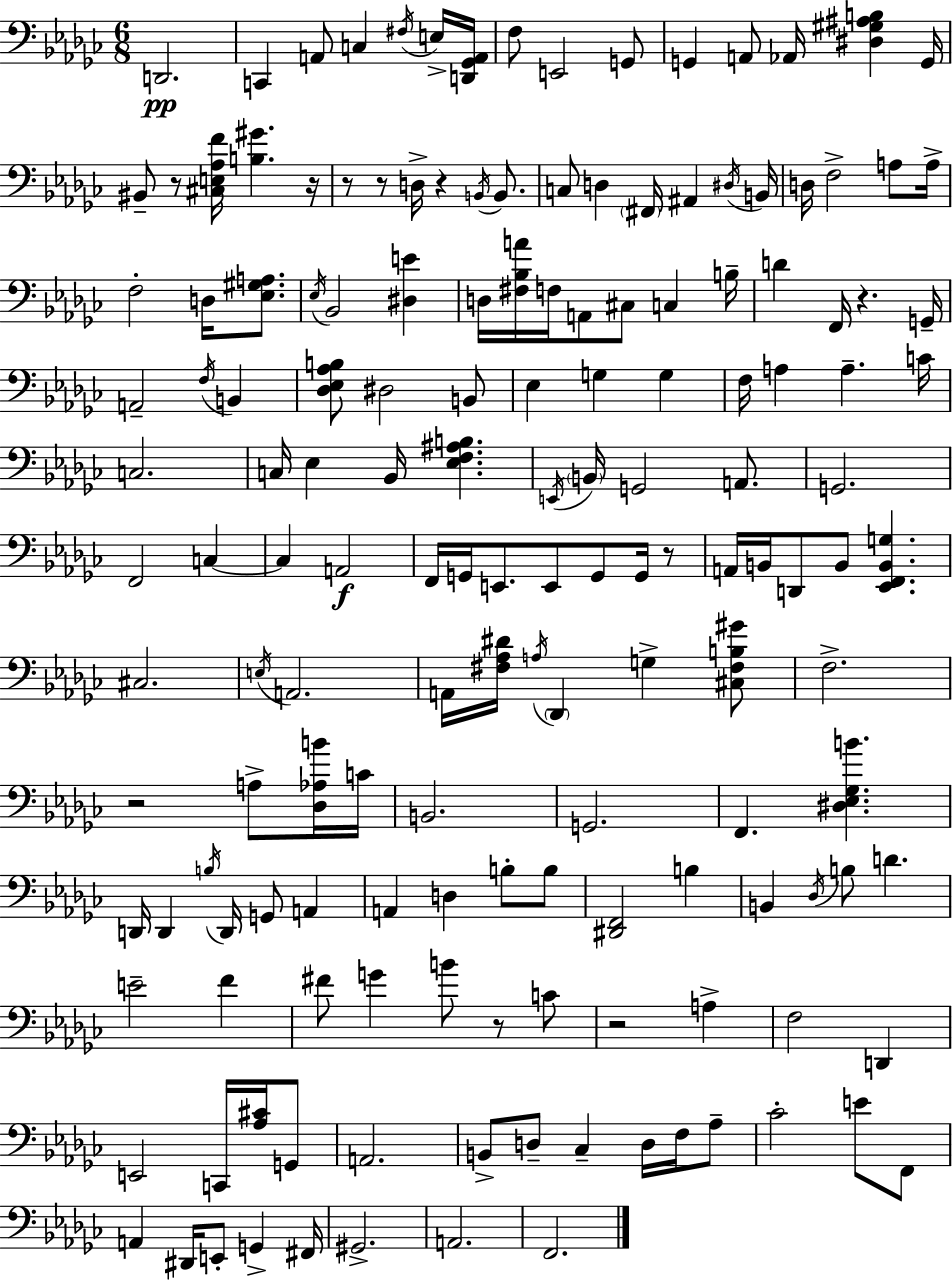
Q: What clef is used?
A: bass